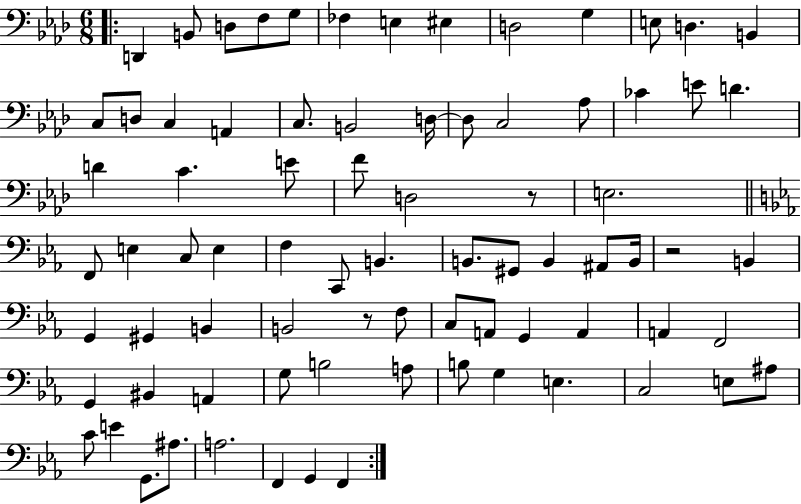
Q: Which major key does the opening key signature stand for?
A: Ab major